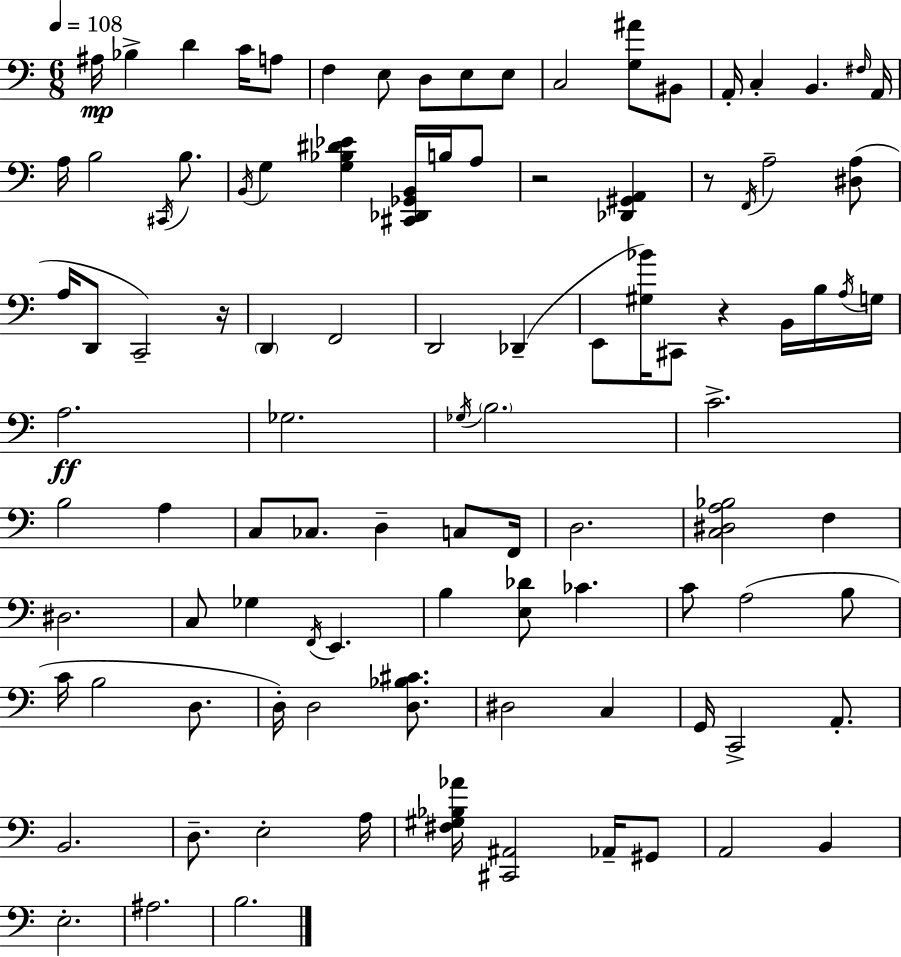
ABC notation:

X:1
T:
M:6/8
L:1/8
Q:1/4=108
K:Am clef=bass
!mp!^A,/2 !accent!_B,2 D2 C/2 =A, | F,2 E, D, E, E, | C,4 [G,^A] ^B,, | .A,,/2 .C,2 B,,3 {^F,/2} A,,/2 |
A,/2 B,4 {/^C,,/2} B,3/2 | {/B,,/2} G,2 [G,_B,^D_E]2 [^C,,_D,,_G,,=B,,]/2 =B,/2 A, | z4 [_D,,^G,,A,,]2 | z {/F,,/2} !tenuto!A,4 ([^D,A,] |
A,/2 D,, !tenuto!C,,4) z/2 | D,,2 F,,4 | D,,4 (!tenuto!_D,,2 | E,, [^G,_B]/2) ^C,, z2 =B,,/2 =B,/2 {/A,/2} =G,/2 |
!ff!A,6 | _G,6 | {/_G,/2} B,6 | !accent!C6 |
B,4 A,2 | C, _C,3/2 !tenuto!D,2 =C, F,,/2 | D,6 | [C,^D,A,_B,]4 F,2 |
^D,6 | C, _G,2 {/F,,/2} E,,3 | B,2 [E,_D] _C3 | C (A,4 B, |
C/2 B,4 D,3/2 | .D,/2) D,4 [D,_B,^C]3/2 | ^D,4 C,2 | G,,/2 !accent!C,,4 .A,,3/2 |
B,,6 | !tenuto!D,3/2 .E,4 A,/2 | [^F,^G,_B,_A]/2 [^C,,^A,,]4 !tenuto!_A,,/2 ^G,, | A,,4 B,,2 |
.E,6 | ^A,6 | B,6 |]